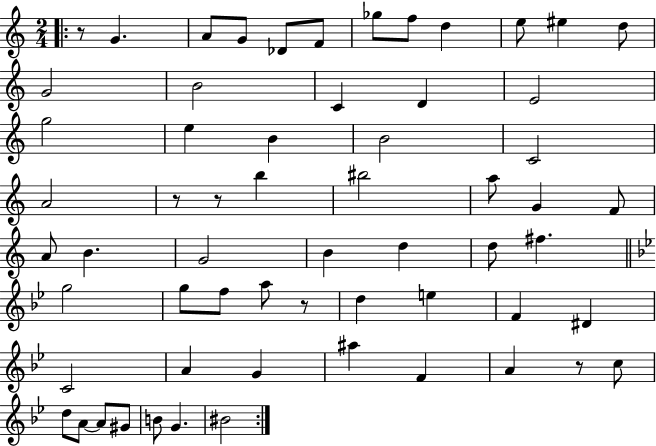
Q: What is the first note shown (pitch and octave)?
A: G4